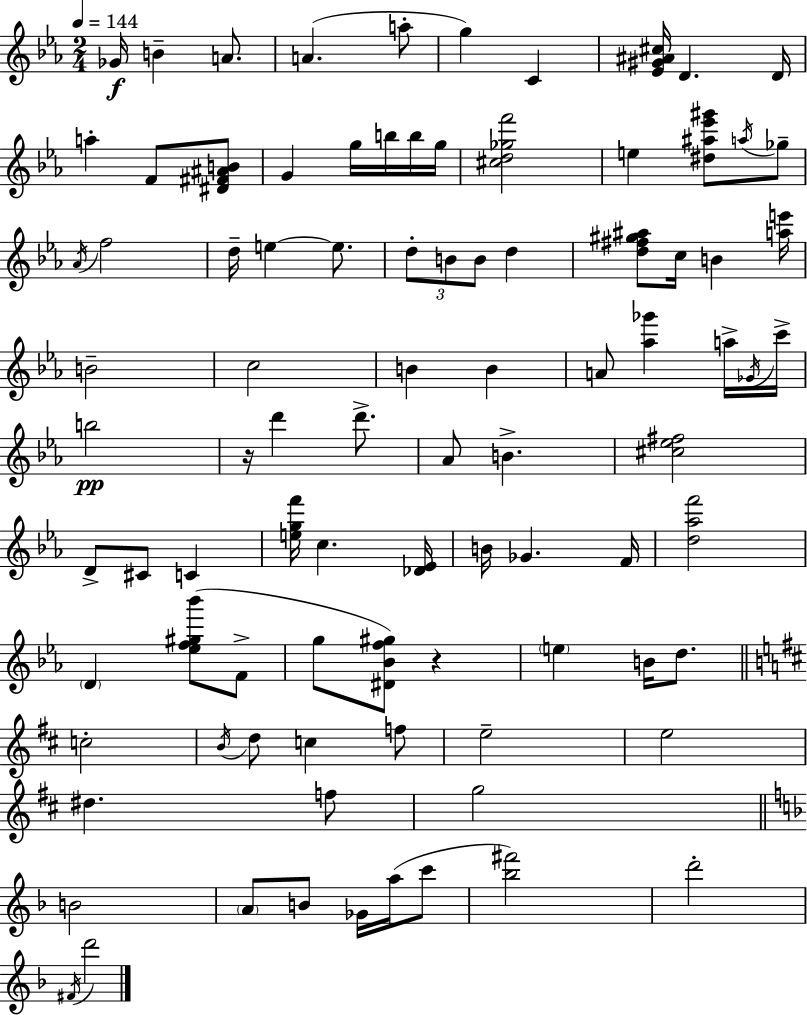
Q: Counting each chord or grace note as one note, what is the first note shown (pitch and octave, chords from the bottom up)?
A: Gb4